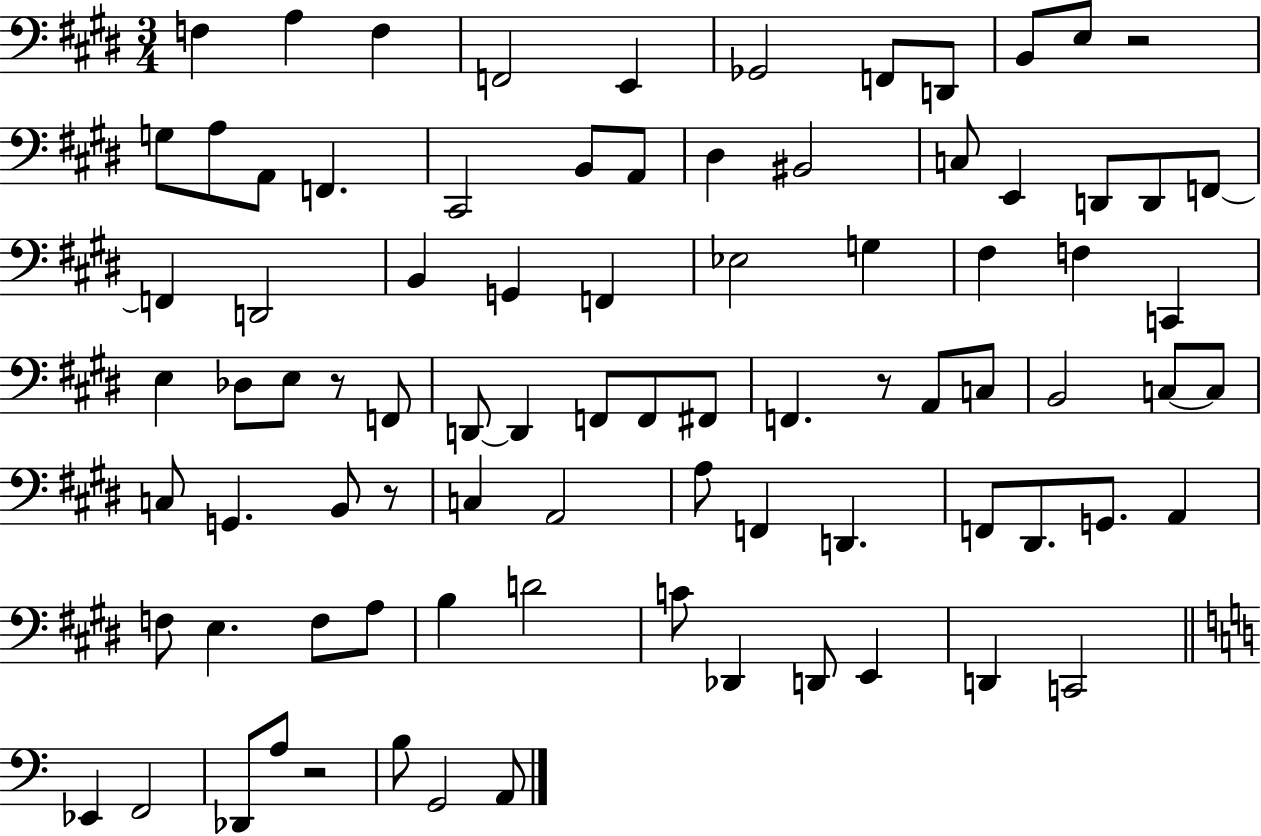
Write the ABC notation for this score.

X:1
T:
M:3/4
L:1/8
K:E clef=bass
=F,2 A,2 =F,2 | =F,,4 E,,2 | _G,,4 =F,, =D,, | B,, E, z4 |
=G, A, A,, =F,,3 | C,,4 B,, A,, | D,2 ^B,,4 | =C, E,,2 =D,, =D,, =F,,- |
=F,,2 =D,,4 | B,,2 =G,,2 =F,,2 | _E,4 =G,2 | F,2 =F,2 =C,,2 |
E,2 _D, E, z =F,, | =D,,- =D,,2 =F,, =F,, ^F,, | =F,,3 z A,, =C, | B,,4 =C,- =C, |
=C, =G,,3 B,, z | =C,2 A,,4 | A, =F,,2 =D,,3 | =F,, D,,3/2 =G,,3/2 A,,2 |
=F, E,3 =F, A, | B,2 =D4 | =C _D,,2 =D,, E,,2 | =D,,2 =C,,4 ||
K:C clef=bass
_E,,2 F,,4 | _D,, A, z4 | B, G,,4 A,, |]